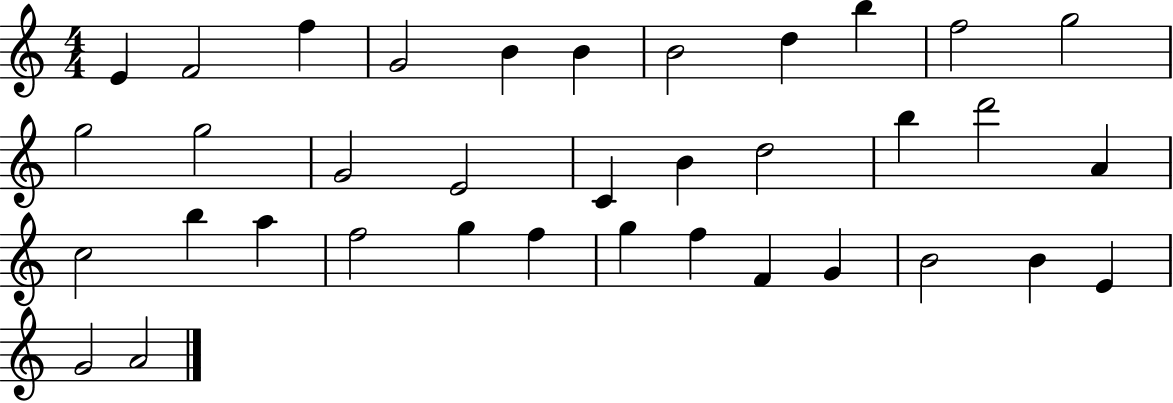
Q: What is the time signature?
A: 4/4